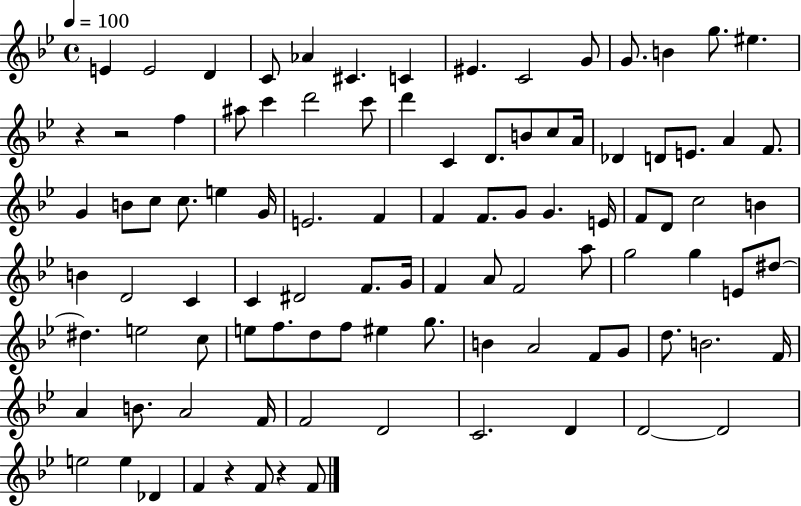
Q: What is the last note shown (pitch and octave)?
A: F4